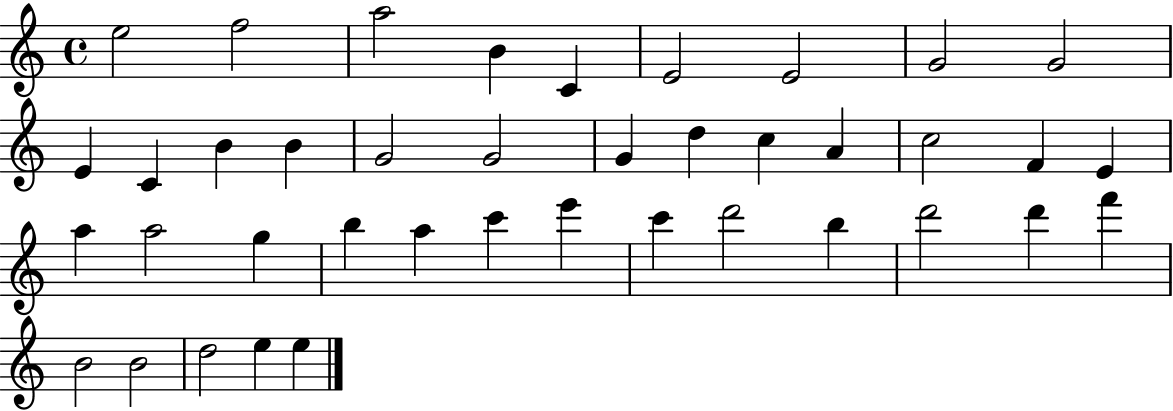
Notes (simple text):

E5/h F5/h A5/h B4/q C4/q E4/h E4/h G4/h G4/h E4/q C4/q B4/q B4/q G4/h G4/h G4/q D5/q C5/q A4/q C5/h F4/q E4/q A5/q A5/h G5/q B5/q A5/q C6/q E6/q C6/q D6/h B5/q D6/h D6/q F6/q B4/h B4/h D5/h E5/q E5/q